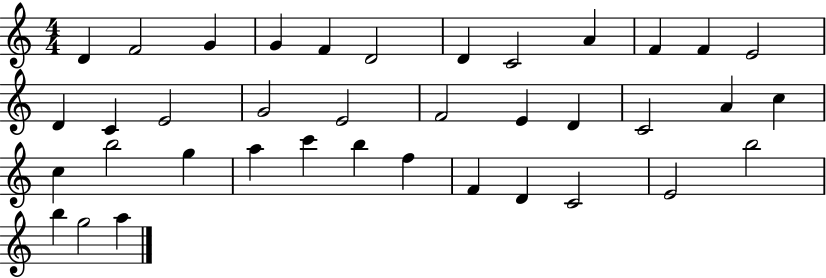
{
  \clef treble
  \numericTimeSignature
  \time 4/4
  \key c \major
  d'4 f'2 g'4 | g'4 f'4 d'2 | d'4 c'2 a'4 | f'4 f'4 e'2 | \break d'4 c'4 e'2 | g'2 e'2 | f'2 e'4 d'4 | c'2 a'4 c''4 | \break c''4 b''2 g''4 | a''4 c'''4 b''4 f''4 | f'4 d'4 c'2 | e'2 b''2 | \break b''4 g''2 a''4 | \bar "|."
}